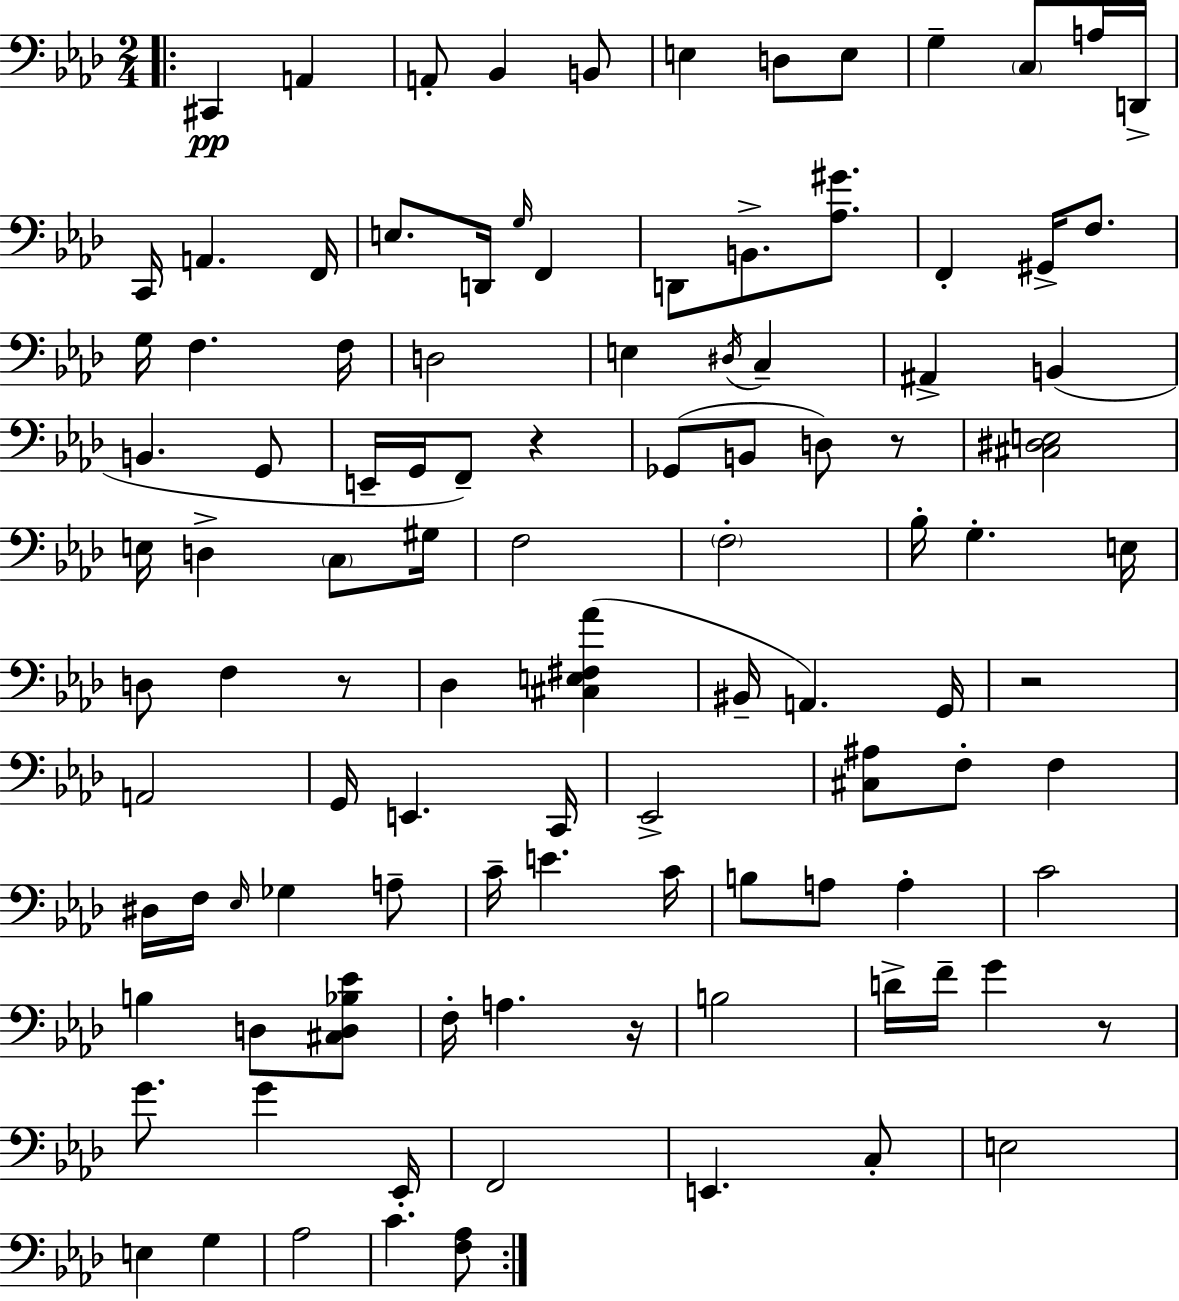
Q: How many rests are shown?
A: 6